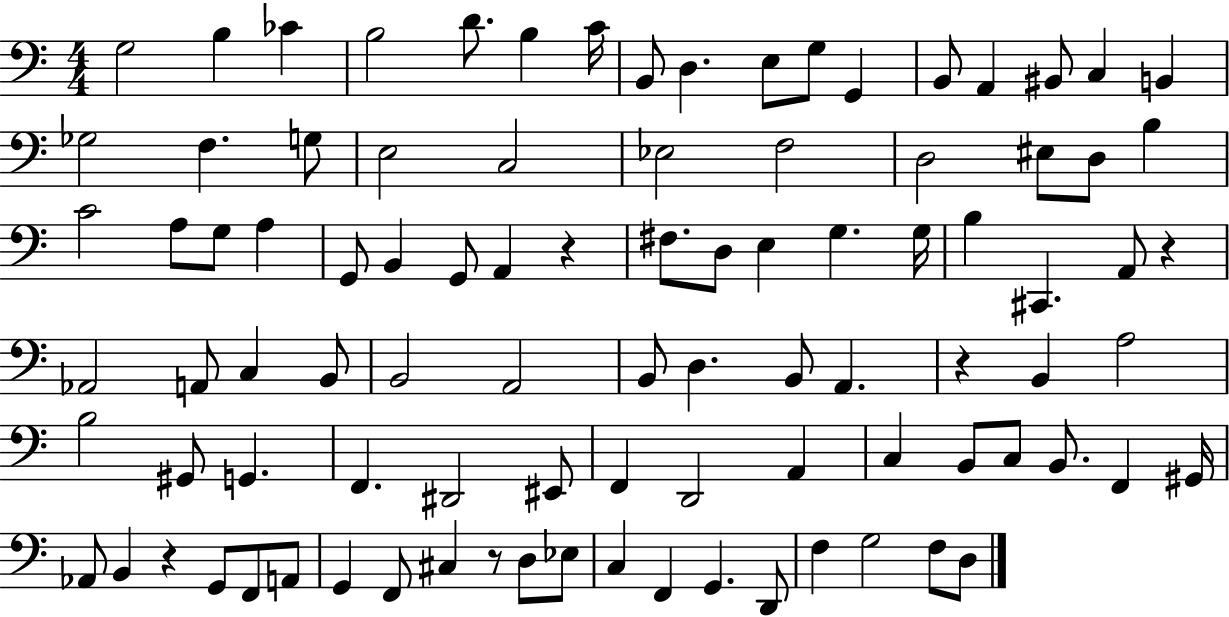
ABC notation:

X:1
T:
M:4/4
L:1/8
K:C clef=bass
G,4 B,2 _C2 | B,4 D3/2 B,2 C/2 | B,, D,3 E, G, G,,2 | B,, A,,2 ^B,, C,2 =B,,2 |
_G,4 F,3 =G, | E,4 C,4 | _E,4 F,4 | D,4 ^E, D, B,2 |
C4 A, G, A,2 | G,, B,,2 G,, A,,2 z2 | ^F,3/2 D, E,2 G,3 G,/2 | B,2 ^C,,3 A,, z2 |
_A,,4 =A,, C,2 B,, | B,,4 A,,4 | B,, D,3 B,, A,,3 | z2 B,,2 A,4 |
B,4 ^G,, =G,,3 | F,,3 ^D,,4 ^E,, | F,,2 D,,4 A,,2 | C,2 B,, C, B,,3/2 F,,2 ^G,,/2 |
_A,, B,,2 z2 G,, F,, =A,, | G,,2 F,, ^C,2 z D, _E, | C,2 F,,2 G,,3 D,, | F,2 G,4 F, D, |]